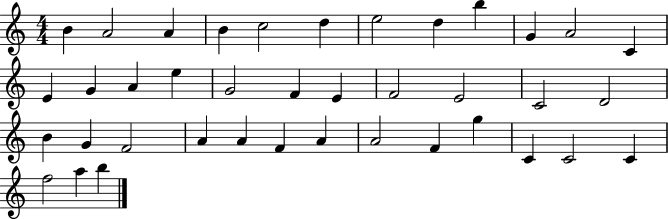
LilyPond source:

{
  \clef treble
  \numericTimeSignature
  \time 4/4
  \key c \major
  b'4 a'2 a'4 | b'4 c''2 d''4 | e''2 d''4 b''4 | g'4 a'2 c'4 | \break e'4 g'4 a'4 e''4 | g'2 f'4 e'4 | f'2 e'2 | c'2 d'2 | \break b'4 g'4 f'2 | a'4 a'4 f'4 a'4 | a'2 f'4 g''4 | c'4 c'2 c'4 | \break f''2 a''4 b''4 | \bar "|."
}